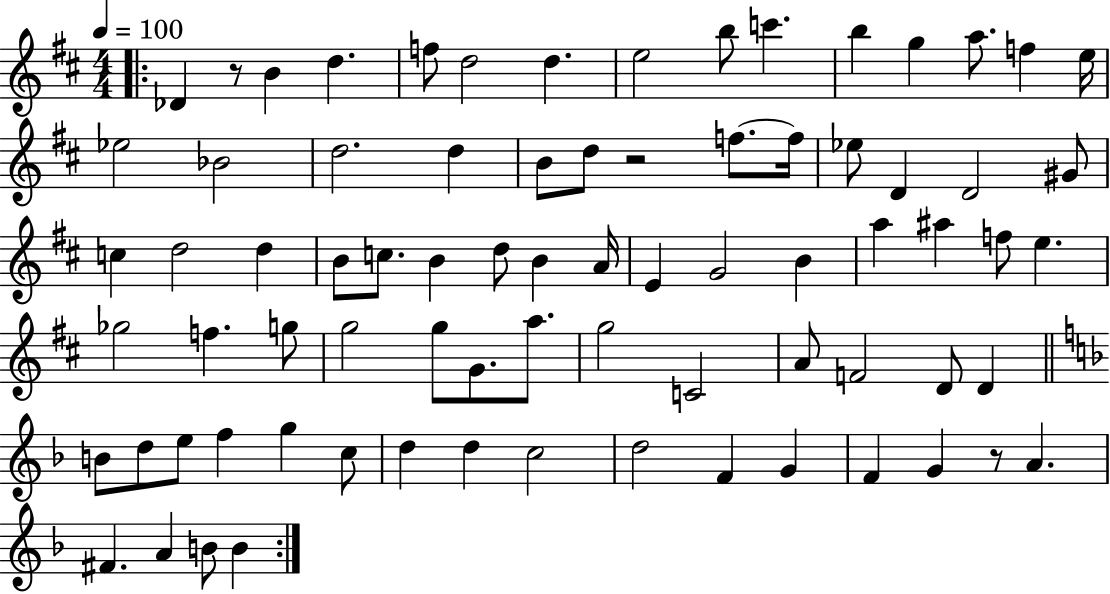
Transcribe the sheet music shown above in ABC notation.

X:1
T:
M:4/4
L:1/8
Q:1/4=100
K:D
|: _D2 z B2 =d3 | =f d4 d3 | e4 b =c'3 | b2 g2 a3/2 =f2 e/2 |
_e4 _B4 | d6 d2 | B d z4 =f3/2- =f/2 | _e D2 D4 ^G |
=c2 d4 d2 | B =c3/2 B2 d B2 A/2 | E2 G4 B2 | a2 ^a2 =f e3 |
_g4 =f3 =g | g4 g G3/2 a3/2 | g4 =C4 | A =F4 D D2 ||
K:F
=B d e f2 g2 c | d2 d2 c4 | d4 F2 G2 | F2 G2 z A3 |
^F3 A2 =B =B2 :|